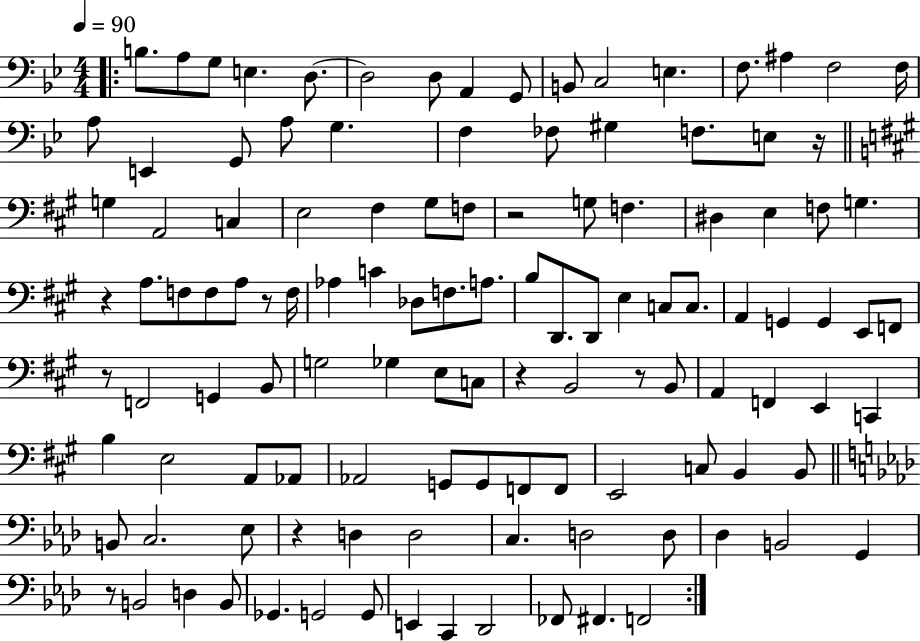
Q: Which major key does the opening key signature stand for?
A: Bb major